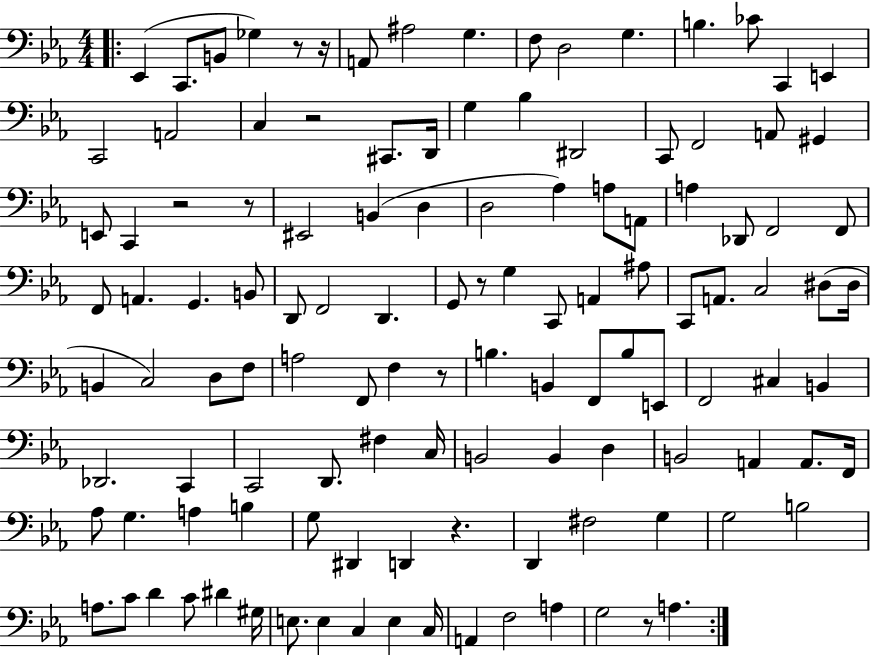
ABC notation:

X:1
T:
M:4/4
L:1/8
K:Eb clef=bass
|: (E,,2 C,,3/2 =B,, _G,2) z z/2 | =A,, ^A,4 G,3 | F, D,4 G,3 | =B,3 _C =C,,2 =E,,2 |
C,,4 =A,,4 | C,2 z4 ^C,,3/2 D,,/2 | G,2 B,2 ^D,,4 | C,, F,,4 =A,, ^G,,2 |
=E,, C,,2 z4 z | ^E,,4 (=B,,2 D,2 | D,4 A,2) =A, =A,, | =A,2 _D,, F,,4 F,, |
F,, =A,,3 G,,3 =B,, | D,, F,,4 D,,3 | G,, z G,2 C,, =A,,2 ^A, | C,, =A,,3/2 C,4 (^D, ^D,/2 |
=B,,2 C,4) D, F, | =A,4 F,, F,2 z | =B,3 =B,,2 F,, =B, =E,, | F,,4 ^C,2 =B,,2 |
_D,,6 C,,2 | C,,4 D,,3/2 ^F,2 C,/2 | =B,,4 =B,,2 D,2 | =B,,4 =A,,2 =A,,3/2 F,,/2 |
A, G,3 =A,2 =B,2 | G, ^D,,2 =D,,2 z3 | D,,2 ^F,4 G,2 | G,4 =B,4 |
=A,3/2 C D2 C ^D2 ^G,/2 | =E,3/2 =E,2 C,2 =E,2 C,/2 | =A,,2 F,4 =A,2 | G,4 z =A,3 :|